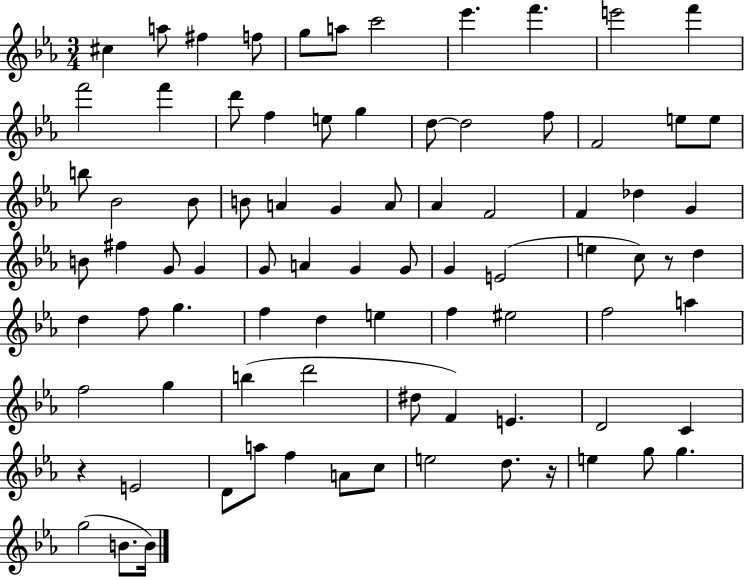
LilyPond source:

{
  \clef treble
  \numericTimeSignature
  \time 3/4
  \key ees \major
  cis''4 a''8 fis''4 f''8 | g''8 a''8 c'''2 | ees'''4. f'''4. | e'''2 f'''4 | \break f'''2 f'''4 | d'''8 f''4 e''8 g''4 | d''8~ d''2 f''8 | f'2 e''8 e''8 | \break b''8 bes'2 bes'8 | b'8 a'4 g'4 a'8 | aes'4 f'2 | f'4 des''4 g'4 | \break b'8 fis''4 g'8 g'4 | g'8 a'4 g'4 g'8 | g'4 e'2( | e''4 c''8) r8 d''4 | \break d''4 f''8 g''4. | f''4 d''4 e''4 | f''4 eis''2 | f''2 a''4 | \break f''2 g''4 | b''4( d'''2 | dis''8 f'4) e'4. | d'2 c'4 | \break r4 e'2 | d'8 a''8 f''4 a'8 c''8 | e''2 d''8. r16 | e''4 g''8 g''4. | \break g''2( b'8. b'16) | \bar "|."
}